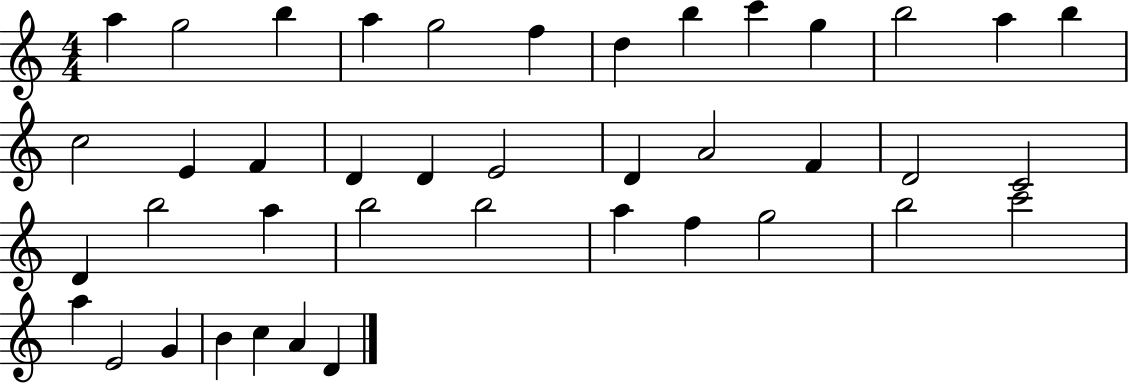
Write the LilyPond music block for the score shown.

{
  \clef treble
  \numericTimeSignature
  \time 4/4
  \key c \major
  a''4 g''2 b''4 | a''4 g''2 f''4 | d''4 b''4 c'''4 g''4 | b''2 a''4 b''4 | \break c''2 e'4 f'4 | d'4 d'4 e'2 | d'4 a'2 f'4 | d'2 c'2 | \break d'4 b''2 a''4 | b''2 b''2 | a''4 f''4 g''2 | b''2 c'''2 | \break a''4 e'2 g'4 | b'4 c''4 a'4 d'4 | \bar "|."
}